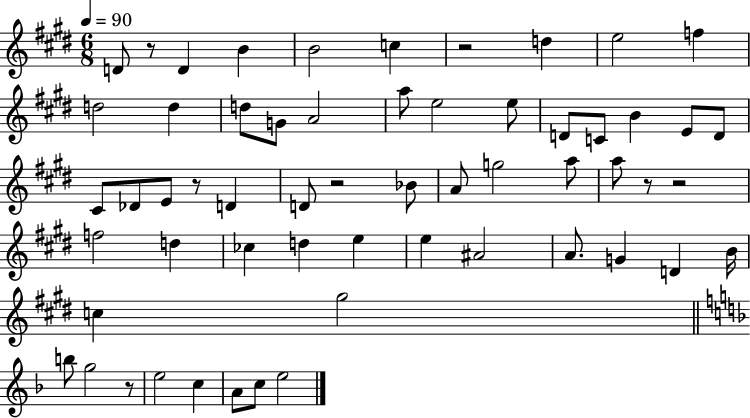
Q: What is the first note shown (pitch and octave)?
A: D4